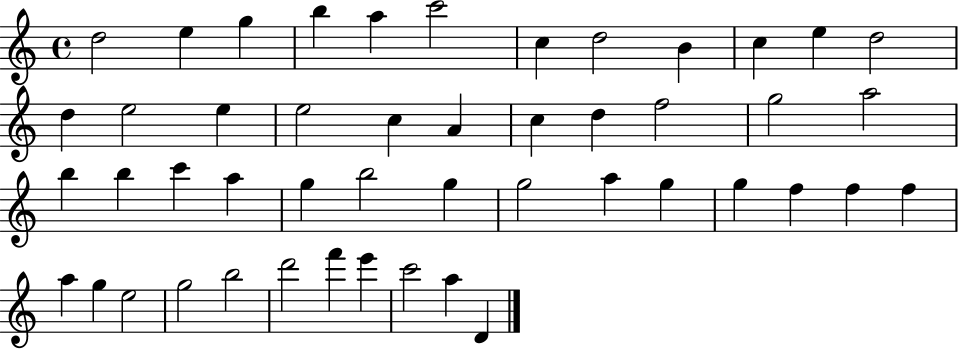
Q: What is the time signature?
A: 4/4